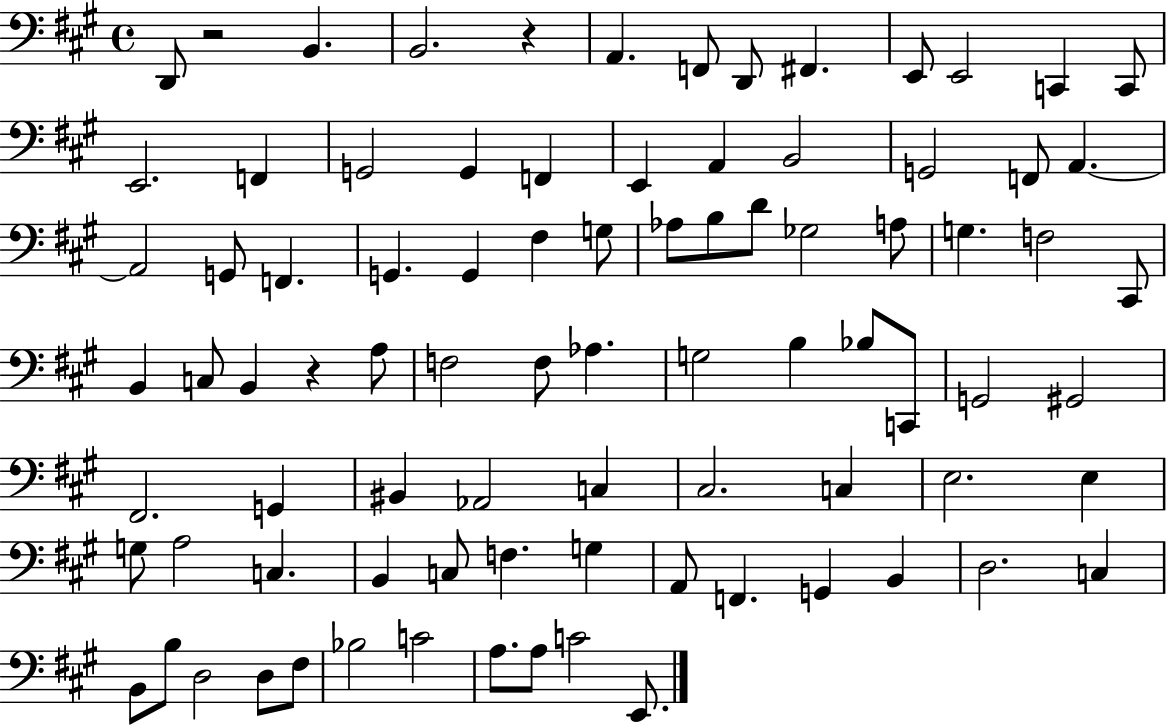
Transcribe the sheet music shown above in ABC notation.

X:1
T:
M:C
L:1/8
K:A clef=bass
D,, z4 B,,3 | B,,6 z2 | A,,3 =F,, D,, ^F,,3 | E,, E,,4 =C,,2 =C,, |
E,,6 =F,,2 | =G,,4 =G,,2 =F,,2 | E,,2 A,,2 B,,4 | =G,,4 =F,, A,,3- |
A,,4 =G,, =F,,3 | =G,,3 =G,,2 F,2 =G, | _A, B, D _G,4 =A, | =G,3 =F,4 C,, |
B,,2 =C, B,,2 z2 A, | =F,4 =F, _A,3 | =G,4 B,2 _B, =C,, | =G,,4 ^G,,4 |
F,,6 =G,,2 | ^B,,2 _A,,4 =C,2 | C,6 =C,2 | E,6 E,2 |
=G, A,4 =C,3 | B,,2 =C, =F,3 =G,2 | A,, =F,,3 =G,,2 B,,2 | D,6 =C,2 |
B,, B, D,4 D, F, | _B,4 =C4 | A,3/2 A, =C4 E,,3/2 |]